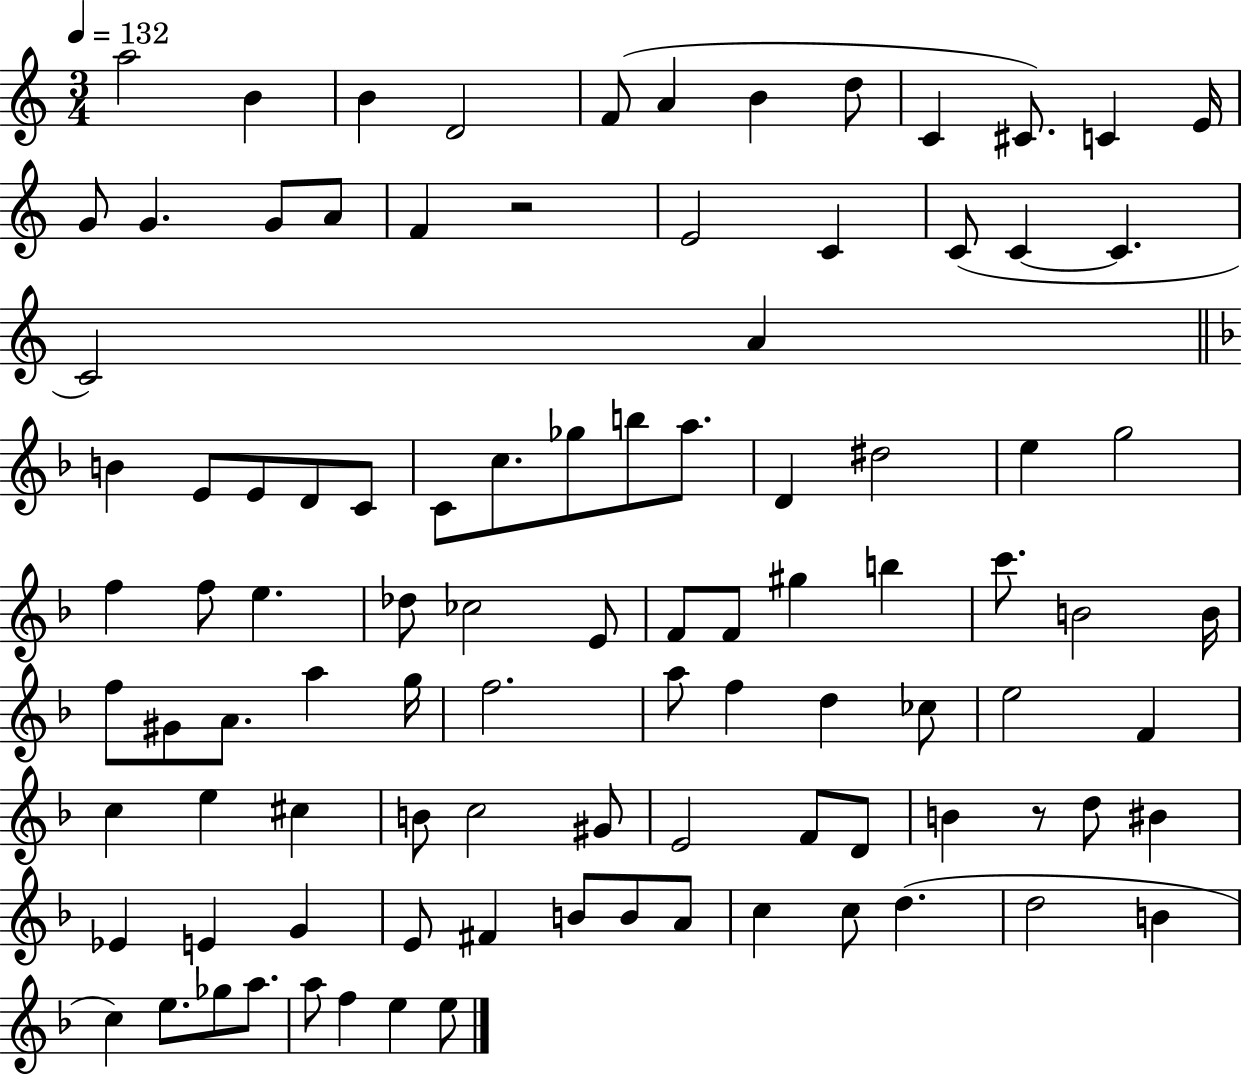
X:1
T:
M:3/4
L:1/8
Q:1/4=132
K:C
a4 B2 | B2 D4 | (F A2 B2 d | C2 ^C3/2) =C2 E/2 |
G G3 G A | F2 z4 | E4 C2 | (C C2- C3 |
C4) A2 ||
K:Dm
=B2 E E D C | C c3/2 _g =b a3/2 | D2 ^d4 | e2 g4 |
f2 f e3 | _d _c4 E | F F ^g2 =b2 | c'3/2 =B4 =B/2 |
f ^G A3/2 a2 =g/2 | f6 | a f2 d2 _c | e4 F2 |
c2 e2 ^c2 | =B c4 ^G | E4 F D | =B2 z d ^B2 |
_E2 =E2 G2 | E ^F2 =B =B A | c2 c (d3 | d4 =B2 |
c2) e3/2 _g a3/2 | a f2 e2 e |]